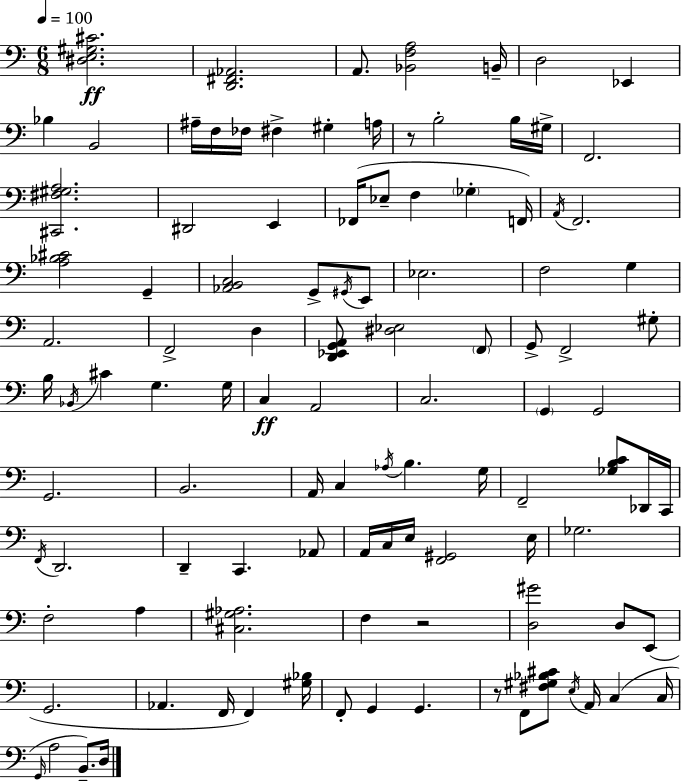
[D#3,E3,G#3,C#4]/h. [D2,F#2,Ab2]/h. A2/e. [Bb2,F3,A3]/h B2/s D3/h Eb2/q Bb3/q B2/h A#3/s F3/s Fb3/s F#3/q G#3/q A3/s R/e B3/h B3/s G#3/s F2/h. [C#2,F#3,G#3,A3]/h. D#2/h E2/q Fb2/s Eb3/e F3/q Gb3/q F2/s {A2/s} F2/h. [A3,Bb3,C#4]/h G2/q [Ab2,B2,C3]/h G2/e {G#2/s} E2/e Eb3/h. F3/h G3/q A2/h. F2/h D3/q [D2,Eb2,G2,A2]/e [D#3,Eb3]/h F2/e G2/e F2/h G#3/e B3/s {Bb2/s} C#4/q G3/q. G3/s C3/q A2/h C3/h. G2/q G2/h G2/h. B2/h. A2/s C3/q {Ab3/s} B3/q. G3/s F2/h [Gb3,B3,C4]/e Db2/s C2/s {F2/s} D2/h. D2/q C2/q. Ab2/e A2/s C3/s E3/s [F2,G#2]/h E3/s Gb3/h. F3/h A3/q [C#3,G#3,Ab3]/h. F3/q R/h [D3,G#4]/h D3/e E2/e G2/h. Ab2/q. F2/s F2/q [G#3,Bb3]/s F2/e G2/q G2/q. R/e F2/e [F#3,G#3,Bb3,C#4]/e {E3/s} A2/s C3/q C3/s {G2/s} A3/h B2/e. D3/s